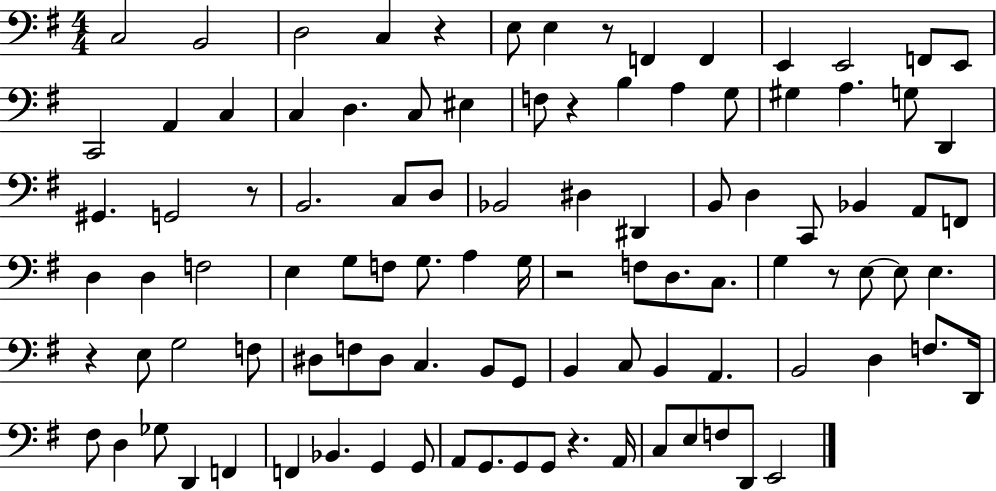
C3/h B2/h D3/h C3/q R/q E3/e E3/q R/e F2/q F2/q E2/q E2/h F2/e E2/e C2/h A2/q C3/q C3/q D3/q. C3/e E#3/q F3/e R/q B3/q A3/q G3/e G#3/q A3/q. G3/e D2/q G#2/q. G2/h R/e B2/h. C3/e D3/e Bb2/h D#3/q D#2/q B2/e D3/q C2/e Bb2/q A2/e F2/e D3/q D3/q F3/h E3/q G3/e F3/e G3/e. A3/q G3/s R/h F3/e D3/e. C3/e. G3/q R/e E3/e E3/e E3/q. R/q E3/e G3/h F3/e D#3/e F3/e D#3/e C3/q. B2/e G2/e B2/q C3/e B2/q A2/q. B2/h D3/q F3/e. D2/s F#3/e D3/q Gb3/e D2/q F2/q F2/q Bb2/q. G2/q G2/e A2/e G2/e. G2/e G2/e R/q. A2/s C3/e E3/e F3/e D2/e E2/h